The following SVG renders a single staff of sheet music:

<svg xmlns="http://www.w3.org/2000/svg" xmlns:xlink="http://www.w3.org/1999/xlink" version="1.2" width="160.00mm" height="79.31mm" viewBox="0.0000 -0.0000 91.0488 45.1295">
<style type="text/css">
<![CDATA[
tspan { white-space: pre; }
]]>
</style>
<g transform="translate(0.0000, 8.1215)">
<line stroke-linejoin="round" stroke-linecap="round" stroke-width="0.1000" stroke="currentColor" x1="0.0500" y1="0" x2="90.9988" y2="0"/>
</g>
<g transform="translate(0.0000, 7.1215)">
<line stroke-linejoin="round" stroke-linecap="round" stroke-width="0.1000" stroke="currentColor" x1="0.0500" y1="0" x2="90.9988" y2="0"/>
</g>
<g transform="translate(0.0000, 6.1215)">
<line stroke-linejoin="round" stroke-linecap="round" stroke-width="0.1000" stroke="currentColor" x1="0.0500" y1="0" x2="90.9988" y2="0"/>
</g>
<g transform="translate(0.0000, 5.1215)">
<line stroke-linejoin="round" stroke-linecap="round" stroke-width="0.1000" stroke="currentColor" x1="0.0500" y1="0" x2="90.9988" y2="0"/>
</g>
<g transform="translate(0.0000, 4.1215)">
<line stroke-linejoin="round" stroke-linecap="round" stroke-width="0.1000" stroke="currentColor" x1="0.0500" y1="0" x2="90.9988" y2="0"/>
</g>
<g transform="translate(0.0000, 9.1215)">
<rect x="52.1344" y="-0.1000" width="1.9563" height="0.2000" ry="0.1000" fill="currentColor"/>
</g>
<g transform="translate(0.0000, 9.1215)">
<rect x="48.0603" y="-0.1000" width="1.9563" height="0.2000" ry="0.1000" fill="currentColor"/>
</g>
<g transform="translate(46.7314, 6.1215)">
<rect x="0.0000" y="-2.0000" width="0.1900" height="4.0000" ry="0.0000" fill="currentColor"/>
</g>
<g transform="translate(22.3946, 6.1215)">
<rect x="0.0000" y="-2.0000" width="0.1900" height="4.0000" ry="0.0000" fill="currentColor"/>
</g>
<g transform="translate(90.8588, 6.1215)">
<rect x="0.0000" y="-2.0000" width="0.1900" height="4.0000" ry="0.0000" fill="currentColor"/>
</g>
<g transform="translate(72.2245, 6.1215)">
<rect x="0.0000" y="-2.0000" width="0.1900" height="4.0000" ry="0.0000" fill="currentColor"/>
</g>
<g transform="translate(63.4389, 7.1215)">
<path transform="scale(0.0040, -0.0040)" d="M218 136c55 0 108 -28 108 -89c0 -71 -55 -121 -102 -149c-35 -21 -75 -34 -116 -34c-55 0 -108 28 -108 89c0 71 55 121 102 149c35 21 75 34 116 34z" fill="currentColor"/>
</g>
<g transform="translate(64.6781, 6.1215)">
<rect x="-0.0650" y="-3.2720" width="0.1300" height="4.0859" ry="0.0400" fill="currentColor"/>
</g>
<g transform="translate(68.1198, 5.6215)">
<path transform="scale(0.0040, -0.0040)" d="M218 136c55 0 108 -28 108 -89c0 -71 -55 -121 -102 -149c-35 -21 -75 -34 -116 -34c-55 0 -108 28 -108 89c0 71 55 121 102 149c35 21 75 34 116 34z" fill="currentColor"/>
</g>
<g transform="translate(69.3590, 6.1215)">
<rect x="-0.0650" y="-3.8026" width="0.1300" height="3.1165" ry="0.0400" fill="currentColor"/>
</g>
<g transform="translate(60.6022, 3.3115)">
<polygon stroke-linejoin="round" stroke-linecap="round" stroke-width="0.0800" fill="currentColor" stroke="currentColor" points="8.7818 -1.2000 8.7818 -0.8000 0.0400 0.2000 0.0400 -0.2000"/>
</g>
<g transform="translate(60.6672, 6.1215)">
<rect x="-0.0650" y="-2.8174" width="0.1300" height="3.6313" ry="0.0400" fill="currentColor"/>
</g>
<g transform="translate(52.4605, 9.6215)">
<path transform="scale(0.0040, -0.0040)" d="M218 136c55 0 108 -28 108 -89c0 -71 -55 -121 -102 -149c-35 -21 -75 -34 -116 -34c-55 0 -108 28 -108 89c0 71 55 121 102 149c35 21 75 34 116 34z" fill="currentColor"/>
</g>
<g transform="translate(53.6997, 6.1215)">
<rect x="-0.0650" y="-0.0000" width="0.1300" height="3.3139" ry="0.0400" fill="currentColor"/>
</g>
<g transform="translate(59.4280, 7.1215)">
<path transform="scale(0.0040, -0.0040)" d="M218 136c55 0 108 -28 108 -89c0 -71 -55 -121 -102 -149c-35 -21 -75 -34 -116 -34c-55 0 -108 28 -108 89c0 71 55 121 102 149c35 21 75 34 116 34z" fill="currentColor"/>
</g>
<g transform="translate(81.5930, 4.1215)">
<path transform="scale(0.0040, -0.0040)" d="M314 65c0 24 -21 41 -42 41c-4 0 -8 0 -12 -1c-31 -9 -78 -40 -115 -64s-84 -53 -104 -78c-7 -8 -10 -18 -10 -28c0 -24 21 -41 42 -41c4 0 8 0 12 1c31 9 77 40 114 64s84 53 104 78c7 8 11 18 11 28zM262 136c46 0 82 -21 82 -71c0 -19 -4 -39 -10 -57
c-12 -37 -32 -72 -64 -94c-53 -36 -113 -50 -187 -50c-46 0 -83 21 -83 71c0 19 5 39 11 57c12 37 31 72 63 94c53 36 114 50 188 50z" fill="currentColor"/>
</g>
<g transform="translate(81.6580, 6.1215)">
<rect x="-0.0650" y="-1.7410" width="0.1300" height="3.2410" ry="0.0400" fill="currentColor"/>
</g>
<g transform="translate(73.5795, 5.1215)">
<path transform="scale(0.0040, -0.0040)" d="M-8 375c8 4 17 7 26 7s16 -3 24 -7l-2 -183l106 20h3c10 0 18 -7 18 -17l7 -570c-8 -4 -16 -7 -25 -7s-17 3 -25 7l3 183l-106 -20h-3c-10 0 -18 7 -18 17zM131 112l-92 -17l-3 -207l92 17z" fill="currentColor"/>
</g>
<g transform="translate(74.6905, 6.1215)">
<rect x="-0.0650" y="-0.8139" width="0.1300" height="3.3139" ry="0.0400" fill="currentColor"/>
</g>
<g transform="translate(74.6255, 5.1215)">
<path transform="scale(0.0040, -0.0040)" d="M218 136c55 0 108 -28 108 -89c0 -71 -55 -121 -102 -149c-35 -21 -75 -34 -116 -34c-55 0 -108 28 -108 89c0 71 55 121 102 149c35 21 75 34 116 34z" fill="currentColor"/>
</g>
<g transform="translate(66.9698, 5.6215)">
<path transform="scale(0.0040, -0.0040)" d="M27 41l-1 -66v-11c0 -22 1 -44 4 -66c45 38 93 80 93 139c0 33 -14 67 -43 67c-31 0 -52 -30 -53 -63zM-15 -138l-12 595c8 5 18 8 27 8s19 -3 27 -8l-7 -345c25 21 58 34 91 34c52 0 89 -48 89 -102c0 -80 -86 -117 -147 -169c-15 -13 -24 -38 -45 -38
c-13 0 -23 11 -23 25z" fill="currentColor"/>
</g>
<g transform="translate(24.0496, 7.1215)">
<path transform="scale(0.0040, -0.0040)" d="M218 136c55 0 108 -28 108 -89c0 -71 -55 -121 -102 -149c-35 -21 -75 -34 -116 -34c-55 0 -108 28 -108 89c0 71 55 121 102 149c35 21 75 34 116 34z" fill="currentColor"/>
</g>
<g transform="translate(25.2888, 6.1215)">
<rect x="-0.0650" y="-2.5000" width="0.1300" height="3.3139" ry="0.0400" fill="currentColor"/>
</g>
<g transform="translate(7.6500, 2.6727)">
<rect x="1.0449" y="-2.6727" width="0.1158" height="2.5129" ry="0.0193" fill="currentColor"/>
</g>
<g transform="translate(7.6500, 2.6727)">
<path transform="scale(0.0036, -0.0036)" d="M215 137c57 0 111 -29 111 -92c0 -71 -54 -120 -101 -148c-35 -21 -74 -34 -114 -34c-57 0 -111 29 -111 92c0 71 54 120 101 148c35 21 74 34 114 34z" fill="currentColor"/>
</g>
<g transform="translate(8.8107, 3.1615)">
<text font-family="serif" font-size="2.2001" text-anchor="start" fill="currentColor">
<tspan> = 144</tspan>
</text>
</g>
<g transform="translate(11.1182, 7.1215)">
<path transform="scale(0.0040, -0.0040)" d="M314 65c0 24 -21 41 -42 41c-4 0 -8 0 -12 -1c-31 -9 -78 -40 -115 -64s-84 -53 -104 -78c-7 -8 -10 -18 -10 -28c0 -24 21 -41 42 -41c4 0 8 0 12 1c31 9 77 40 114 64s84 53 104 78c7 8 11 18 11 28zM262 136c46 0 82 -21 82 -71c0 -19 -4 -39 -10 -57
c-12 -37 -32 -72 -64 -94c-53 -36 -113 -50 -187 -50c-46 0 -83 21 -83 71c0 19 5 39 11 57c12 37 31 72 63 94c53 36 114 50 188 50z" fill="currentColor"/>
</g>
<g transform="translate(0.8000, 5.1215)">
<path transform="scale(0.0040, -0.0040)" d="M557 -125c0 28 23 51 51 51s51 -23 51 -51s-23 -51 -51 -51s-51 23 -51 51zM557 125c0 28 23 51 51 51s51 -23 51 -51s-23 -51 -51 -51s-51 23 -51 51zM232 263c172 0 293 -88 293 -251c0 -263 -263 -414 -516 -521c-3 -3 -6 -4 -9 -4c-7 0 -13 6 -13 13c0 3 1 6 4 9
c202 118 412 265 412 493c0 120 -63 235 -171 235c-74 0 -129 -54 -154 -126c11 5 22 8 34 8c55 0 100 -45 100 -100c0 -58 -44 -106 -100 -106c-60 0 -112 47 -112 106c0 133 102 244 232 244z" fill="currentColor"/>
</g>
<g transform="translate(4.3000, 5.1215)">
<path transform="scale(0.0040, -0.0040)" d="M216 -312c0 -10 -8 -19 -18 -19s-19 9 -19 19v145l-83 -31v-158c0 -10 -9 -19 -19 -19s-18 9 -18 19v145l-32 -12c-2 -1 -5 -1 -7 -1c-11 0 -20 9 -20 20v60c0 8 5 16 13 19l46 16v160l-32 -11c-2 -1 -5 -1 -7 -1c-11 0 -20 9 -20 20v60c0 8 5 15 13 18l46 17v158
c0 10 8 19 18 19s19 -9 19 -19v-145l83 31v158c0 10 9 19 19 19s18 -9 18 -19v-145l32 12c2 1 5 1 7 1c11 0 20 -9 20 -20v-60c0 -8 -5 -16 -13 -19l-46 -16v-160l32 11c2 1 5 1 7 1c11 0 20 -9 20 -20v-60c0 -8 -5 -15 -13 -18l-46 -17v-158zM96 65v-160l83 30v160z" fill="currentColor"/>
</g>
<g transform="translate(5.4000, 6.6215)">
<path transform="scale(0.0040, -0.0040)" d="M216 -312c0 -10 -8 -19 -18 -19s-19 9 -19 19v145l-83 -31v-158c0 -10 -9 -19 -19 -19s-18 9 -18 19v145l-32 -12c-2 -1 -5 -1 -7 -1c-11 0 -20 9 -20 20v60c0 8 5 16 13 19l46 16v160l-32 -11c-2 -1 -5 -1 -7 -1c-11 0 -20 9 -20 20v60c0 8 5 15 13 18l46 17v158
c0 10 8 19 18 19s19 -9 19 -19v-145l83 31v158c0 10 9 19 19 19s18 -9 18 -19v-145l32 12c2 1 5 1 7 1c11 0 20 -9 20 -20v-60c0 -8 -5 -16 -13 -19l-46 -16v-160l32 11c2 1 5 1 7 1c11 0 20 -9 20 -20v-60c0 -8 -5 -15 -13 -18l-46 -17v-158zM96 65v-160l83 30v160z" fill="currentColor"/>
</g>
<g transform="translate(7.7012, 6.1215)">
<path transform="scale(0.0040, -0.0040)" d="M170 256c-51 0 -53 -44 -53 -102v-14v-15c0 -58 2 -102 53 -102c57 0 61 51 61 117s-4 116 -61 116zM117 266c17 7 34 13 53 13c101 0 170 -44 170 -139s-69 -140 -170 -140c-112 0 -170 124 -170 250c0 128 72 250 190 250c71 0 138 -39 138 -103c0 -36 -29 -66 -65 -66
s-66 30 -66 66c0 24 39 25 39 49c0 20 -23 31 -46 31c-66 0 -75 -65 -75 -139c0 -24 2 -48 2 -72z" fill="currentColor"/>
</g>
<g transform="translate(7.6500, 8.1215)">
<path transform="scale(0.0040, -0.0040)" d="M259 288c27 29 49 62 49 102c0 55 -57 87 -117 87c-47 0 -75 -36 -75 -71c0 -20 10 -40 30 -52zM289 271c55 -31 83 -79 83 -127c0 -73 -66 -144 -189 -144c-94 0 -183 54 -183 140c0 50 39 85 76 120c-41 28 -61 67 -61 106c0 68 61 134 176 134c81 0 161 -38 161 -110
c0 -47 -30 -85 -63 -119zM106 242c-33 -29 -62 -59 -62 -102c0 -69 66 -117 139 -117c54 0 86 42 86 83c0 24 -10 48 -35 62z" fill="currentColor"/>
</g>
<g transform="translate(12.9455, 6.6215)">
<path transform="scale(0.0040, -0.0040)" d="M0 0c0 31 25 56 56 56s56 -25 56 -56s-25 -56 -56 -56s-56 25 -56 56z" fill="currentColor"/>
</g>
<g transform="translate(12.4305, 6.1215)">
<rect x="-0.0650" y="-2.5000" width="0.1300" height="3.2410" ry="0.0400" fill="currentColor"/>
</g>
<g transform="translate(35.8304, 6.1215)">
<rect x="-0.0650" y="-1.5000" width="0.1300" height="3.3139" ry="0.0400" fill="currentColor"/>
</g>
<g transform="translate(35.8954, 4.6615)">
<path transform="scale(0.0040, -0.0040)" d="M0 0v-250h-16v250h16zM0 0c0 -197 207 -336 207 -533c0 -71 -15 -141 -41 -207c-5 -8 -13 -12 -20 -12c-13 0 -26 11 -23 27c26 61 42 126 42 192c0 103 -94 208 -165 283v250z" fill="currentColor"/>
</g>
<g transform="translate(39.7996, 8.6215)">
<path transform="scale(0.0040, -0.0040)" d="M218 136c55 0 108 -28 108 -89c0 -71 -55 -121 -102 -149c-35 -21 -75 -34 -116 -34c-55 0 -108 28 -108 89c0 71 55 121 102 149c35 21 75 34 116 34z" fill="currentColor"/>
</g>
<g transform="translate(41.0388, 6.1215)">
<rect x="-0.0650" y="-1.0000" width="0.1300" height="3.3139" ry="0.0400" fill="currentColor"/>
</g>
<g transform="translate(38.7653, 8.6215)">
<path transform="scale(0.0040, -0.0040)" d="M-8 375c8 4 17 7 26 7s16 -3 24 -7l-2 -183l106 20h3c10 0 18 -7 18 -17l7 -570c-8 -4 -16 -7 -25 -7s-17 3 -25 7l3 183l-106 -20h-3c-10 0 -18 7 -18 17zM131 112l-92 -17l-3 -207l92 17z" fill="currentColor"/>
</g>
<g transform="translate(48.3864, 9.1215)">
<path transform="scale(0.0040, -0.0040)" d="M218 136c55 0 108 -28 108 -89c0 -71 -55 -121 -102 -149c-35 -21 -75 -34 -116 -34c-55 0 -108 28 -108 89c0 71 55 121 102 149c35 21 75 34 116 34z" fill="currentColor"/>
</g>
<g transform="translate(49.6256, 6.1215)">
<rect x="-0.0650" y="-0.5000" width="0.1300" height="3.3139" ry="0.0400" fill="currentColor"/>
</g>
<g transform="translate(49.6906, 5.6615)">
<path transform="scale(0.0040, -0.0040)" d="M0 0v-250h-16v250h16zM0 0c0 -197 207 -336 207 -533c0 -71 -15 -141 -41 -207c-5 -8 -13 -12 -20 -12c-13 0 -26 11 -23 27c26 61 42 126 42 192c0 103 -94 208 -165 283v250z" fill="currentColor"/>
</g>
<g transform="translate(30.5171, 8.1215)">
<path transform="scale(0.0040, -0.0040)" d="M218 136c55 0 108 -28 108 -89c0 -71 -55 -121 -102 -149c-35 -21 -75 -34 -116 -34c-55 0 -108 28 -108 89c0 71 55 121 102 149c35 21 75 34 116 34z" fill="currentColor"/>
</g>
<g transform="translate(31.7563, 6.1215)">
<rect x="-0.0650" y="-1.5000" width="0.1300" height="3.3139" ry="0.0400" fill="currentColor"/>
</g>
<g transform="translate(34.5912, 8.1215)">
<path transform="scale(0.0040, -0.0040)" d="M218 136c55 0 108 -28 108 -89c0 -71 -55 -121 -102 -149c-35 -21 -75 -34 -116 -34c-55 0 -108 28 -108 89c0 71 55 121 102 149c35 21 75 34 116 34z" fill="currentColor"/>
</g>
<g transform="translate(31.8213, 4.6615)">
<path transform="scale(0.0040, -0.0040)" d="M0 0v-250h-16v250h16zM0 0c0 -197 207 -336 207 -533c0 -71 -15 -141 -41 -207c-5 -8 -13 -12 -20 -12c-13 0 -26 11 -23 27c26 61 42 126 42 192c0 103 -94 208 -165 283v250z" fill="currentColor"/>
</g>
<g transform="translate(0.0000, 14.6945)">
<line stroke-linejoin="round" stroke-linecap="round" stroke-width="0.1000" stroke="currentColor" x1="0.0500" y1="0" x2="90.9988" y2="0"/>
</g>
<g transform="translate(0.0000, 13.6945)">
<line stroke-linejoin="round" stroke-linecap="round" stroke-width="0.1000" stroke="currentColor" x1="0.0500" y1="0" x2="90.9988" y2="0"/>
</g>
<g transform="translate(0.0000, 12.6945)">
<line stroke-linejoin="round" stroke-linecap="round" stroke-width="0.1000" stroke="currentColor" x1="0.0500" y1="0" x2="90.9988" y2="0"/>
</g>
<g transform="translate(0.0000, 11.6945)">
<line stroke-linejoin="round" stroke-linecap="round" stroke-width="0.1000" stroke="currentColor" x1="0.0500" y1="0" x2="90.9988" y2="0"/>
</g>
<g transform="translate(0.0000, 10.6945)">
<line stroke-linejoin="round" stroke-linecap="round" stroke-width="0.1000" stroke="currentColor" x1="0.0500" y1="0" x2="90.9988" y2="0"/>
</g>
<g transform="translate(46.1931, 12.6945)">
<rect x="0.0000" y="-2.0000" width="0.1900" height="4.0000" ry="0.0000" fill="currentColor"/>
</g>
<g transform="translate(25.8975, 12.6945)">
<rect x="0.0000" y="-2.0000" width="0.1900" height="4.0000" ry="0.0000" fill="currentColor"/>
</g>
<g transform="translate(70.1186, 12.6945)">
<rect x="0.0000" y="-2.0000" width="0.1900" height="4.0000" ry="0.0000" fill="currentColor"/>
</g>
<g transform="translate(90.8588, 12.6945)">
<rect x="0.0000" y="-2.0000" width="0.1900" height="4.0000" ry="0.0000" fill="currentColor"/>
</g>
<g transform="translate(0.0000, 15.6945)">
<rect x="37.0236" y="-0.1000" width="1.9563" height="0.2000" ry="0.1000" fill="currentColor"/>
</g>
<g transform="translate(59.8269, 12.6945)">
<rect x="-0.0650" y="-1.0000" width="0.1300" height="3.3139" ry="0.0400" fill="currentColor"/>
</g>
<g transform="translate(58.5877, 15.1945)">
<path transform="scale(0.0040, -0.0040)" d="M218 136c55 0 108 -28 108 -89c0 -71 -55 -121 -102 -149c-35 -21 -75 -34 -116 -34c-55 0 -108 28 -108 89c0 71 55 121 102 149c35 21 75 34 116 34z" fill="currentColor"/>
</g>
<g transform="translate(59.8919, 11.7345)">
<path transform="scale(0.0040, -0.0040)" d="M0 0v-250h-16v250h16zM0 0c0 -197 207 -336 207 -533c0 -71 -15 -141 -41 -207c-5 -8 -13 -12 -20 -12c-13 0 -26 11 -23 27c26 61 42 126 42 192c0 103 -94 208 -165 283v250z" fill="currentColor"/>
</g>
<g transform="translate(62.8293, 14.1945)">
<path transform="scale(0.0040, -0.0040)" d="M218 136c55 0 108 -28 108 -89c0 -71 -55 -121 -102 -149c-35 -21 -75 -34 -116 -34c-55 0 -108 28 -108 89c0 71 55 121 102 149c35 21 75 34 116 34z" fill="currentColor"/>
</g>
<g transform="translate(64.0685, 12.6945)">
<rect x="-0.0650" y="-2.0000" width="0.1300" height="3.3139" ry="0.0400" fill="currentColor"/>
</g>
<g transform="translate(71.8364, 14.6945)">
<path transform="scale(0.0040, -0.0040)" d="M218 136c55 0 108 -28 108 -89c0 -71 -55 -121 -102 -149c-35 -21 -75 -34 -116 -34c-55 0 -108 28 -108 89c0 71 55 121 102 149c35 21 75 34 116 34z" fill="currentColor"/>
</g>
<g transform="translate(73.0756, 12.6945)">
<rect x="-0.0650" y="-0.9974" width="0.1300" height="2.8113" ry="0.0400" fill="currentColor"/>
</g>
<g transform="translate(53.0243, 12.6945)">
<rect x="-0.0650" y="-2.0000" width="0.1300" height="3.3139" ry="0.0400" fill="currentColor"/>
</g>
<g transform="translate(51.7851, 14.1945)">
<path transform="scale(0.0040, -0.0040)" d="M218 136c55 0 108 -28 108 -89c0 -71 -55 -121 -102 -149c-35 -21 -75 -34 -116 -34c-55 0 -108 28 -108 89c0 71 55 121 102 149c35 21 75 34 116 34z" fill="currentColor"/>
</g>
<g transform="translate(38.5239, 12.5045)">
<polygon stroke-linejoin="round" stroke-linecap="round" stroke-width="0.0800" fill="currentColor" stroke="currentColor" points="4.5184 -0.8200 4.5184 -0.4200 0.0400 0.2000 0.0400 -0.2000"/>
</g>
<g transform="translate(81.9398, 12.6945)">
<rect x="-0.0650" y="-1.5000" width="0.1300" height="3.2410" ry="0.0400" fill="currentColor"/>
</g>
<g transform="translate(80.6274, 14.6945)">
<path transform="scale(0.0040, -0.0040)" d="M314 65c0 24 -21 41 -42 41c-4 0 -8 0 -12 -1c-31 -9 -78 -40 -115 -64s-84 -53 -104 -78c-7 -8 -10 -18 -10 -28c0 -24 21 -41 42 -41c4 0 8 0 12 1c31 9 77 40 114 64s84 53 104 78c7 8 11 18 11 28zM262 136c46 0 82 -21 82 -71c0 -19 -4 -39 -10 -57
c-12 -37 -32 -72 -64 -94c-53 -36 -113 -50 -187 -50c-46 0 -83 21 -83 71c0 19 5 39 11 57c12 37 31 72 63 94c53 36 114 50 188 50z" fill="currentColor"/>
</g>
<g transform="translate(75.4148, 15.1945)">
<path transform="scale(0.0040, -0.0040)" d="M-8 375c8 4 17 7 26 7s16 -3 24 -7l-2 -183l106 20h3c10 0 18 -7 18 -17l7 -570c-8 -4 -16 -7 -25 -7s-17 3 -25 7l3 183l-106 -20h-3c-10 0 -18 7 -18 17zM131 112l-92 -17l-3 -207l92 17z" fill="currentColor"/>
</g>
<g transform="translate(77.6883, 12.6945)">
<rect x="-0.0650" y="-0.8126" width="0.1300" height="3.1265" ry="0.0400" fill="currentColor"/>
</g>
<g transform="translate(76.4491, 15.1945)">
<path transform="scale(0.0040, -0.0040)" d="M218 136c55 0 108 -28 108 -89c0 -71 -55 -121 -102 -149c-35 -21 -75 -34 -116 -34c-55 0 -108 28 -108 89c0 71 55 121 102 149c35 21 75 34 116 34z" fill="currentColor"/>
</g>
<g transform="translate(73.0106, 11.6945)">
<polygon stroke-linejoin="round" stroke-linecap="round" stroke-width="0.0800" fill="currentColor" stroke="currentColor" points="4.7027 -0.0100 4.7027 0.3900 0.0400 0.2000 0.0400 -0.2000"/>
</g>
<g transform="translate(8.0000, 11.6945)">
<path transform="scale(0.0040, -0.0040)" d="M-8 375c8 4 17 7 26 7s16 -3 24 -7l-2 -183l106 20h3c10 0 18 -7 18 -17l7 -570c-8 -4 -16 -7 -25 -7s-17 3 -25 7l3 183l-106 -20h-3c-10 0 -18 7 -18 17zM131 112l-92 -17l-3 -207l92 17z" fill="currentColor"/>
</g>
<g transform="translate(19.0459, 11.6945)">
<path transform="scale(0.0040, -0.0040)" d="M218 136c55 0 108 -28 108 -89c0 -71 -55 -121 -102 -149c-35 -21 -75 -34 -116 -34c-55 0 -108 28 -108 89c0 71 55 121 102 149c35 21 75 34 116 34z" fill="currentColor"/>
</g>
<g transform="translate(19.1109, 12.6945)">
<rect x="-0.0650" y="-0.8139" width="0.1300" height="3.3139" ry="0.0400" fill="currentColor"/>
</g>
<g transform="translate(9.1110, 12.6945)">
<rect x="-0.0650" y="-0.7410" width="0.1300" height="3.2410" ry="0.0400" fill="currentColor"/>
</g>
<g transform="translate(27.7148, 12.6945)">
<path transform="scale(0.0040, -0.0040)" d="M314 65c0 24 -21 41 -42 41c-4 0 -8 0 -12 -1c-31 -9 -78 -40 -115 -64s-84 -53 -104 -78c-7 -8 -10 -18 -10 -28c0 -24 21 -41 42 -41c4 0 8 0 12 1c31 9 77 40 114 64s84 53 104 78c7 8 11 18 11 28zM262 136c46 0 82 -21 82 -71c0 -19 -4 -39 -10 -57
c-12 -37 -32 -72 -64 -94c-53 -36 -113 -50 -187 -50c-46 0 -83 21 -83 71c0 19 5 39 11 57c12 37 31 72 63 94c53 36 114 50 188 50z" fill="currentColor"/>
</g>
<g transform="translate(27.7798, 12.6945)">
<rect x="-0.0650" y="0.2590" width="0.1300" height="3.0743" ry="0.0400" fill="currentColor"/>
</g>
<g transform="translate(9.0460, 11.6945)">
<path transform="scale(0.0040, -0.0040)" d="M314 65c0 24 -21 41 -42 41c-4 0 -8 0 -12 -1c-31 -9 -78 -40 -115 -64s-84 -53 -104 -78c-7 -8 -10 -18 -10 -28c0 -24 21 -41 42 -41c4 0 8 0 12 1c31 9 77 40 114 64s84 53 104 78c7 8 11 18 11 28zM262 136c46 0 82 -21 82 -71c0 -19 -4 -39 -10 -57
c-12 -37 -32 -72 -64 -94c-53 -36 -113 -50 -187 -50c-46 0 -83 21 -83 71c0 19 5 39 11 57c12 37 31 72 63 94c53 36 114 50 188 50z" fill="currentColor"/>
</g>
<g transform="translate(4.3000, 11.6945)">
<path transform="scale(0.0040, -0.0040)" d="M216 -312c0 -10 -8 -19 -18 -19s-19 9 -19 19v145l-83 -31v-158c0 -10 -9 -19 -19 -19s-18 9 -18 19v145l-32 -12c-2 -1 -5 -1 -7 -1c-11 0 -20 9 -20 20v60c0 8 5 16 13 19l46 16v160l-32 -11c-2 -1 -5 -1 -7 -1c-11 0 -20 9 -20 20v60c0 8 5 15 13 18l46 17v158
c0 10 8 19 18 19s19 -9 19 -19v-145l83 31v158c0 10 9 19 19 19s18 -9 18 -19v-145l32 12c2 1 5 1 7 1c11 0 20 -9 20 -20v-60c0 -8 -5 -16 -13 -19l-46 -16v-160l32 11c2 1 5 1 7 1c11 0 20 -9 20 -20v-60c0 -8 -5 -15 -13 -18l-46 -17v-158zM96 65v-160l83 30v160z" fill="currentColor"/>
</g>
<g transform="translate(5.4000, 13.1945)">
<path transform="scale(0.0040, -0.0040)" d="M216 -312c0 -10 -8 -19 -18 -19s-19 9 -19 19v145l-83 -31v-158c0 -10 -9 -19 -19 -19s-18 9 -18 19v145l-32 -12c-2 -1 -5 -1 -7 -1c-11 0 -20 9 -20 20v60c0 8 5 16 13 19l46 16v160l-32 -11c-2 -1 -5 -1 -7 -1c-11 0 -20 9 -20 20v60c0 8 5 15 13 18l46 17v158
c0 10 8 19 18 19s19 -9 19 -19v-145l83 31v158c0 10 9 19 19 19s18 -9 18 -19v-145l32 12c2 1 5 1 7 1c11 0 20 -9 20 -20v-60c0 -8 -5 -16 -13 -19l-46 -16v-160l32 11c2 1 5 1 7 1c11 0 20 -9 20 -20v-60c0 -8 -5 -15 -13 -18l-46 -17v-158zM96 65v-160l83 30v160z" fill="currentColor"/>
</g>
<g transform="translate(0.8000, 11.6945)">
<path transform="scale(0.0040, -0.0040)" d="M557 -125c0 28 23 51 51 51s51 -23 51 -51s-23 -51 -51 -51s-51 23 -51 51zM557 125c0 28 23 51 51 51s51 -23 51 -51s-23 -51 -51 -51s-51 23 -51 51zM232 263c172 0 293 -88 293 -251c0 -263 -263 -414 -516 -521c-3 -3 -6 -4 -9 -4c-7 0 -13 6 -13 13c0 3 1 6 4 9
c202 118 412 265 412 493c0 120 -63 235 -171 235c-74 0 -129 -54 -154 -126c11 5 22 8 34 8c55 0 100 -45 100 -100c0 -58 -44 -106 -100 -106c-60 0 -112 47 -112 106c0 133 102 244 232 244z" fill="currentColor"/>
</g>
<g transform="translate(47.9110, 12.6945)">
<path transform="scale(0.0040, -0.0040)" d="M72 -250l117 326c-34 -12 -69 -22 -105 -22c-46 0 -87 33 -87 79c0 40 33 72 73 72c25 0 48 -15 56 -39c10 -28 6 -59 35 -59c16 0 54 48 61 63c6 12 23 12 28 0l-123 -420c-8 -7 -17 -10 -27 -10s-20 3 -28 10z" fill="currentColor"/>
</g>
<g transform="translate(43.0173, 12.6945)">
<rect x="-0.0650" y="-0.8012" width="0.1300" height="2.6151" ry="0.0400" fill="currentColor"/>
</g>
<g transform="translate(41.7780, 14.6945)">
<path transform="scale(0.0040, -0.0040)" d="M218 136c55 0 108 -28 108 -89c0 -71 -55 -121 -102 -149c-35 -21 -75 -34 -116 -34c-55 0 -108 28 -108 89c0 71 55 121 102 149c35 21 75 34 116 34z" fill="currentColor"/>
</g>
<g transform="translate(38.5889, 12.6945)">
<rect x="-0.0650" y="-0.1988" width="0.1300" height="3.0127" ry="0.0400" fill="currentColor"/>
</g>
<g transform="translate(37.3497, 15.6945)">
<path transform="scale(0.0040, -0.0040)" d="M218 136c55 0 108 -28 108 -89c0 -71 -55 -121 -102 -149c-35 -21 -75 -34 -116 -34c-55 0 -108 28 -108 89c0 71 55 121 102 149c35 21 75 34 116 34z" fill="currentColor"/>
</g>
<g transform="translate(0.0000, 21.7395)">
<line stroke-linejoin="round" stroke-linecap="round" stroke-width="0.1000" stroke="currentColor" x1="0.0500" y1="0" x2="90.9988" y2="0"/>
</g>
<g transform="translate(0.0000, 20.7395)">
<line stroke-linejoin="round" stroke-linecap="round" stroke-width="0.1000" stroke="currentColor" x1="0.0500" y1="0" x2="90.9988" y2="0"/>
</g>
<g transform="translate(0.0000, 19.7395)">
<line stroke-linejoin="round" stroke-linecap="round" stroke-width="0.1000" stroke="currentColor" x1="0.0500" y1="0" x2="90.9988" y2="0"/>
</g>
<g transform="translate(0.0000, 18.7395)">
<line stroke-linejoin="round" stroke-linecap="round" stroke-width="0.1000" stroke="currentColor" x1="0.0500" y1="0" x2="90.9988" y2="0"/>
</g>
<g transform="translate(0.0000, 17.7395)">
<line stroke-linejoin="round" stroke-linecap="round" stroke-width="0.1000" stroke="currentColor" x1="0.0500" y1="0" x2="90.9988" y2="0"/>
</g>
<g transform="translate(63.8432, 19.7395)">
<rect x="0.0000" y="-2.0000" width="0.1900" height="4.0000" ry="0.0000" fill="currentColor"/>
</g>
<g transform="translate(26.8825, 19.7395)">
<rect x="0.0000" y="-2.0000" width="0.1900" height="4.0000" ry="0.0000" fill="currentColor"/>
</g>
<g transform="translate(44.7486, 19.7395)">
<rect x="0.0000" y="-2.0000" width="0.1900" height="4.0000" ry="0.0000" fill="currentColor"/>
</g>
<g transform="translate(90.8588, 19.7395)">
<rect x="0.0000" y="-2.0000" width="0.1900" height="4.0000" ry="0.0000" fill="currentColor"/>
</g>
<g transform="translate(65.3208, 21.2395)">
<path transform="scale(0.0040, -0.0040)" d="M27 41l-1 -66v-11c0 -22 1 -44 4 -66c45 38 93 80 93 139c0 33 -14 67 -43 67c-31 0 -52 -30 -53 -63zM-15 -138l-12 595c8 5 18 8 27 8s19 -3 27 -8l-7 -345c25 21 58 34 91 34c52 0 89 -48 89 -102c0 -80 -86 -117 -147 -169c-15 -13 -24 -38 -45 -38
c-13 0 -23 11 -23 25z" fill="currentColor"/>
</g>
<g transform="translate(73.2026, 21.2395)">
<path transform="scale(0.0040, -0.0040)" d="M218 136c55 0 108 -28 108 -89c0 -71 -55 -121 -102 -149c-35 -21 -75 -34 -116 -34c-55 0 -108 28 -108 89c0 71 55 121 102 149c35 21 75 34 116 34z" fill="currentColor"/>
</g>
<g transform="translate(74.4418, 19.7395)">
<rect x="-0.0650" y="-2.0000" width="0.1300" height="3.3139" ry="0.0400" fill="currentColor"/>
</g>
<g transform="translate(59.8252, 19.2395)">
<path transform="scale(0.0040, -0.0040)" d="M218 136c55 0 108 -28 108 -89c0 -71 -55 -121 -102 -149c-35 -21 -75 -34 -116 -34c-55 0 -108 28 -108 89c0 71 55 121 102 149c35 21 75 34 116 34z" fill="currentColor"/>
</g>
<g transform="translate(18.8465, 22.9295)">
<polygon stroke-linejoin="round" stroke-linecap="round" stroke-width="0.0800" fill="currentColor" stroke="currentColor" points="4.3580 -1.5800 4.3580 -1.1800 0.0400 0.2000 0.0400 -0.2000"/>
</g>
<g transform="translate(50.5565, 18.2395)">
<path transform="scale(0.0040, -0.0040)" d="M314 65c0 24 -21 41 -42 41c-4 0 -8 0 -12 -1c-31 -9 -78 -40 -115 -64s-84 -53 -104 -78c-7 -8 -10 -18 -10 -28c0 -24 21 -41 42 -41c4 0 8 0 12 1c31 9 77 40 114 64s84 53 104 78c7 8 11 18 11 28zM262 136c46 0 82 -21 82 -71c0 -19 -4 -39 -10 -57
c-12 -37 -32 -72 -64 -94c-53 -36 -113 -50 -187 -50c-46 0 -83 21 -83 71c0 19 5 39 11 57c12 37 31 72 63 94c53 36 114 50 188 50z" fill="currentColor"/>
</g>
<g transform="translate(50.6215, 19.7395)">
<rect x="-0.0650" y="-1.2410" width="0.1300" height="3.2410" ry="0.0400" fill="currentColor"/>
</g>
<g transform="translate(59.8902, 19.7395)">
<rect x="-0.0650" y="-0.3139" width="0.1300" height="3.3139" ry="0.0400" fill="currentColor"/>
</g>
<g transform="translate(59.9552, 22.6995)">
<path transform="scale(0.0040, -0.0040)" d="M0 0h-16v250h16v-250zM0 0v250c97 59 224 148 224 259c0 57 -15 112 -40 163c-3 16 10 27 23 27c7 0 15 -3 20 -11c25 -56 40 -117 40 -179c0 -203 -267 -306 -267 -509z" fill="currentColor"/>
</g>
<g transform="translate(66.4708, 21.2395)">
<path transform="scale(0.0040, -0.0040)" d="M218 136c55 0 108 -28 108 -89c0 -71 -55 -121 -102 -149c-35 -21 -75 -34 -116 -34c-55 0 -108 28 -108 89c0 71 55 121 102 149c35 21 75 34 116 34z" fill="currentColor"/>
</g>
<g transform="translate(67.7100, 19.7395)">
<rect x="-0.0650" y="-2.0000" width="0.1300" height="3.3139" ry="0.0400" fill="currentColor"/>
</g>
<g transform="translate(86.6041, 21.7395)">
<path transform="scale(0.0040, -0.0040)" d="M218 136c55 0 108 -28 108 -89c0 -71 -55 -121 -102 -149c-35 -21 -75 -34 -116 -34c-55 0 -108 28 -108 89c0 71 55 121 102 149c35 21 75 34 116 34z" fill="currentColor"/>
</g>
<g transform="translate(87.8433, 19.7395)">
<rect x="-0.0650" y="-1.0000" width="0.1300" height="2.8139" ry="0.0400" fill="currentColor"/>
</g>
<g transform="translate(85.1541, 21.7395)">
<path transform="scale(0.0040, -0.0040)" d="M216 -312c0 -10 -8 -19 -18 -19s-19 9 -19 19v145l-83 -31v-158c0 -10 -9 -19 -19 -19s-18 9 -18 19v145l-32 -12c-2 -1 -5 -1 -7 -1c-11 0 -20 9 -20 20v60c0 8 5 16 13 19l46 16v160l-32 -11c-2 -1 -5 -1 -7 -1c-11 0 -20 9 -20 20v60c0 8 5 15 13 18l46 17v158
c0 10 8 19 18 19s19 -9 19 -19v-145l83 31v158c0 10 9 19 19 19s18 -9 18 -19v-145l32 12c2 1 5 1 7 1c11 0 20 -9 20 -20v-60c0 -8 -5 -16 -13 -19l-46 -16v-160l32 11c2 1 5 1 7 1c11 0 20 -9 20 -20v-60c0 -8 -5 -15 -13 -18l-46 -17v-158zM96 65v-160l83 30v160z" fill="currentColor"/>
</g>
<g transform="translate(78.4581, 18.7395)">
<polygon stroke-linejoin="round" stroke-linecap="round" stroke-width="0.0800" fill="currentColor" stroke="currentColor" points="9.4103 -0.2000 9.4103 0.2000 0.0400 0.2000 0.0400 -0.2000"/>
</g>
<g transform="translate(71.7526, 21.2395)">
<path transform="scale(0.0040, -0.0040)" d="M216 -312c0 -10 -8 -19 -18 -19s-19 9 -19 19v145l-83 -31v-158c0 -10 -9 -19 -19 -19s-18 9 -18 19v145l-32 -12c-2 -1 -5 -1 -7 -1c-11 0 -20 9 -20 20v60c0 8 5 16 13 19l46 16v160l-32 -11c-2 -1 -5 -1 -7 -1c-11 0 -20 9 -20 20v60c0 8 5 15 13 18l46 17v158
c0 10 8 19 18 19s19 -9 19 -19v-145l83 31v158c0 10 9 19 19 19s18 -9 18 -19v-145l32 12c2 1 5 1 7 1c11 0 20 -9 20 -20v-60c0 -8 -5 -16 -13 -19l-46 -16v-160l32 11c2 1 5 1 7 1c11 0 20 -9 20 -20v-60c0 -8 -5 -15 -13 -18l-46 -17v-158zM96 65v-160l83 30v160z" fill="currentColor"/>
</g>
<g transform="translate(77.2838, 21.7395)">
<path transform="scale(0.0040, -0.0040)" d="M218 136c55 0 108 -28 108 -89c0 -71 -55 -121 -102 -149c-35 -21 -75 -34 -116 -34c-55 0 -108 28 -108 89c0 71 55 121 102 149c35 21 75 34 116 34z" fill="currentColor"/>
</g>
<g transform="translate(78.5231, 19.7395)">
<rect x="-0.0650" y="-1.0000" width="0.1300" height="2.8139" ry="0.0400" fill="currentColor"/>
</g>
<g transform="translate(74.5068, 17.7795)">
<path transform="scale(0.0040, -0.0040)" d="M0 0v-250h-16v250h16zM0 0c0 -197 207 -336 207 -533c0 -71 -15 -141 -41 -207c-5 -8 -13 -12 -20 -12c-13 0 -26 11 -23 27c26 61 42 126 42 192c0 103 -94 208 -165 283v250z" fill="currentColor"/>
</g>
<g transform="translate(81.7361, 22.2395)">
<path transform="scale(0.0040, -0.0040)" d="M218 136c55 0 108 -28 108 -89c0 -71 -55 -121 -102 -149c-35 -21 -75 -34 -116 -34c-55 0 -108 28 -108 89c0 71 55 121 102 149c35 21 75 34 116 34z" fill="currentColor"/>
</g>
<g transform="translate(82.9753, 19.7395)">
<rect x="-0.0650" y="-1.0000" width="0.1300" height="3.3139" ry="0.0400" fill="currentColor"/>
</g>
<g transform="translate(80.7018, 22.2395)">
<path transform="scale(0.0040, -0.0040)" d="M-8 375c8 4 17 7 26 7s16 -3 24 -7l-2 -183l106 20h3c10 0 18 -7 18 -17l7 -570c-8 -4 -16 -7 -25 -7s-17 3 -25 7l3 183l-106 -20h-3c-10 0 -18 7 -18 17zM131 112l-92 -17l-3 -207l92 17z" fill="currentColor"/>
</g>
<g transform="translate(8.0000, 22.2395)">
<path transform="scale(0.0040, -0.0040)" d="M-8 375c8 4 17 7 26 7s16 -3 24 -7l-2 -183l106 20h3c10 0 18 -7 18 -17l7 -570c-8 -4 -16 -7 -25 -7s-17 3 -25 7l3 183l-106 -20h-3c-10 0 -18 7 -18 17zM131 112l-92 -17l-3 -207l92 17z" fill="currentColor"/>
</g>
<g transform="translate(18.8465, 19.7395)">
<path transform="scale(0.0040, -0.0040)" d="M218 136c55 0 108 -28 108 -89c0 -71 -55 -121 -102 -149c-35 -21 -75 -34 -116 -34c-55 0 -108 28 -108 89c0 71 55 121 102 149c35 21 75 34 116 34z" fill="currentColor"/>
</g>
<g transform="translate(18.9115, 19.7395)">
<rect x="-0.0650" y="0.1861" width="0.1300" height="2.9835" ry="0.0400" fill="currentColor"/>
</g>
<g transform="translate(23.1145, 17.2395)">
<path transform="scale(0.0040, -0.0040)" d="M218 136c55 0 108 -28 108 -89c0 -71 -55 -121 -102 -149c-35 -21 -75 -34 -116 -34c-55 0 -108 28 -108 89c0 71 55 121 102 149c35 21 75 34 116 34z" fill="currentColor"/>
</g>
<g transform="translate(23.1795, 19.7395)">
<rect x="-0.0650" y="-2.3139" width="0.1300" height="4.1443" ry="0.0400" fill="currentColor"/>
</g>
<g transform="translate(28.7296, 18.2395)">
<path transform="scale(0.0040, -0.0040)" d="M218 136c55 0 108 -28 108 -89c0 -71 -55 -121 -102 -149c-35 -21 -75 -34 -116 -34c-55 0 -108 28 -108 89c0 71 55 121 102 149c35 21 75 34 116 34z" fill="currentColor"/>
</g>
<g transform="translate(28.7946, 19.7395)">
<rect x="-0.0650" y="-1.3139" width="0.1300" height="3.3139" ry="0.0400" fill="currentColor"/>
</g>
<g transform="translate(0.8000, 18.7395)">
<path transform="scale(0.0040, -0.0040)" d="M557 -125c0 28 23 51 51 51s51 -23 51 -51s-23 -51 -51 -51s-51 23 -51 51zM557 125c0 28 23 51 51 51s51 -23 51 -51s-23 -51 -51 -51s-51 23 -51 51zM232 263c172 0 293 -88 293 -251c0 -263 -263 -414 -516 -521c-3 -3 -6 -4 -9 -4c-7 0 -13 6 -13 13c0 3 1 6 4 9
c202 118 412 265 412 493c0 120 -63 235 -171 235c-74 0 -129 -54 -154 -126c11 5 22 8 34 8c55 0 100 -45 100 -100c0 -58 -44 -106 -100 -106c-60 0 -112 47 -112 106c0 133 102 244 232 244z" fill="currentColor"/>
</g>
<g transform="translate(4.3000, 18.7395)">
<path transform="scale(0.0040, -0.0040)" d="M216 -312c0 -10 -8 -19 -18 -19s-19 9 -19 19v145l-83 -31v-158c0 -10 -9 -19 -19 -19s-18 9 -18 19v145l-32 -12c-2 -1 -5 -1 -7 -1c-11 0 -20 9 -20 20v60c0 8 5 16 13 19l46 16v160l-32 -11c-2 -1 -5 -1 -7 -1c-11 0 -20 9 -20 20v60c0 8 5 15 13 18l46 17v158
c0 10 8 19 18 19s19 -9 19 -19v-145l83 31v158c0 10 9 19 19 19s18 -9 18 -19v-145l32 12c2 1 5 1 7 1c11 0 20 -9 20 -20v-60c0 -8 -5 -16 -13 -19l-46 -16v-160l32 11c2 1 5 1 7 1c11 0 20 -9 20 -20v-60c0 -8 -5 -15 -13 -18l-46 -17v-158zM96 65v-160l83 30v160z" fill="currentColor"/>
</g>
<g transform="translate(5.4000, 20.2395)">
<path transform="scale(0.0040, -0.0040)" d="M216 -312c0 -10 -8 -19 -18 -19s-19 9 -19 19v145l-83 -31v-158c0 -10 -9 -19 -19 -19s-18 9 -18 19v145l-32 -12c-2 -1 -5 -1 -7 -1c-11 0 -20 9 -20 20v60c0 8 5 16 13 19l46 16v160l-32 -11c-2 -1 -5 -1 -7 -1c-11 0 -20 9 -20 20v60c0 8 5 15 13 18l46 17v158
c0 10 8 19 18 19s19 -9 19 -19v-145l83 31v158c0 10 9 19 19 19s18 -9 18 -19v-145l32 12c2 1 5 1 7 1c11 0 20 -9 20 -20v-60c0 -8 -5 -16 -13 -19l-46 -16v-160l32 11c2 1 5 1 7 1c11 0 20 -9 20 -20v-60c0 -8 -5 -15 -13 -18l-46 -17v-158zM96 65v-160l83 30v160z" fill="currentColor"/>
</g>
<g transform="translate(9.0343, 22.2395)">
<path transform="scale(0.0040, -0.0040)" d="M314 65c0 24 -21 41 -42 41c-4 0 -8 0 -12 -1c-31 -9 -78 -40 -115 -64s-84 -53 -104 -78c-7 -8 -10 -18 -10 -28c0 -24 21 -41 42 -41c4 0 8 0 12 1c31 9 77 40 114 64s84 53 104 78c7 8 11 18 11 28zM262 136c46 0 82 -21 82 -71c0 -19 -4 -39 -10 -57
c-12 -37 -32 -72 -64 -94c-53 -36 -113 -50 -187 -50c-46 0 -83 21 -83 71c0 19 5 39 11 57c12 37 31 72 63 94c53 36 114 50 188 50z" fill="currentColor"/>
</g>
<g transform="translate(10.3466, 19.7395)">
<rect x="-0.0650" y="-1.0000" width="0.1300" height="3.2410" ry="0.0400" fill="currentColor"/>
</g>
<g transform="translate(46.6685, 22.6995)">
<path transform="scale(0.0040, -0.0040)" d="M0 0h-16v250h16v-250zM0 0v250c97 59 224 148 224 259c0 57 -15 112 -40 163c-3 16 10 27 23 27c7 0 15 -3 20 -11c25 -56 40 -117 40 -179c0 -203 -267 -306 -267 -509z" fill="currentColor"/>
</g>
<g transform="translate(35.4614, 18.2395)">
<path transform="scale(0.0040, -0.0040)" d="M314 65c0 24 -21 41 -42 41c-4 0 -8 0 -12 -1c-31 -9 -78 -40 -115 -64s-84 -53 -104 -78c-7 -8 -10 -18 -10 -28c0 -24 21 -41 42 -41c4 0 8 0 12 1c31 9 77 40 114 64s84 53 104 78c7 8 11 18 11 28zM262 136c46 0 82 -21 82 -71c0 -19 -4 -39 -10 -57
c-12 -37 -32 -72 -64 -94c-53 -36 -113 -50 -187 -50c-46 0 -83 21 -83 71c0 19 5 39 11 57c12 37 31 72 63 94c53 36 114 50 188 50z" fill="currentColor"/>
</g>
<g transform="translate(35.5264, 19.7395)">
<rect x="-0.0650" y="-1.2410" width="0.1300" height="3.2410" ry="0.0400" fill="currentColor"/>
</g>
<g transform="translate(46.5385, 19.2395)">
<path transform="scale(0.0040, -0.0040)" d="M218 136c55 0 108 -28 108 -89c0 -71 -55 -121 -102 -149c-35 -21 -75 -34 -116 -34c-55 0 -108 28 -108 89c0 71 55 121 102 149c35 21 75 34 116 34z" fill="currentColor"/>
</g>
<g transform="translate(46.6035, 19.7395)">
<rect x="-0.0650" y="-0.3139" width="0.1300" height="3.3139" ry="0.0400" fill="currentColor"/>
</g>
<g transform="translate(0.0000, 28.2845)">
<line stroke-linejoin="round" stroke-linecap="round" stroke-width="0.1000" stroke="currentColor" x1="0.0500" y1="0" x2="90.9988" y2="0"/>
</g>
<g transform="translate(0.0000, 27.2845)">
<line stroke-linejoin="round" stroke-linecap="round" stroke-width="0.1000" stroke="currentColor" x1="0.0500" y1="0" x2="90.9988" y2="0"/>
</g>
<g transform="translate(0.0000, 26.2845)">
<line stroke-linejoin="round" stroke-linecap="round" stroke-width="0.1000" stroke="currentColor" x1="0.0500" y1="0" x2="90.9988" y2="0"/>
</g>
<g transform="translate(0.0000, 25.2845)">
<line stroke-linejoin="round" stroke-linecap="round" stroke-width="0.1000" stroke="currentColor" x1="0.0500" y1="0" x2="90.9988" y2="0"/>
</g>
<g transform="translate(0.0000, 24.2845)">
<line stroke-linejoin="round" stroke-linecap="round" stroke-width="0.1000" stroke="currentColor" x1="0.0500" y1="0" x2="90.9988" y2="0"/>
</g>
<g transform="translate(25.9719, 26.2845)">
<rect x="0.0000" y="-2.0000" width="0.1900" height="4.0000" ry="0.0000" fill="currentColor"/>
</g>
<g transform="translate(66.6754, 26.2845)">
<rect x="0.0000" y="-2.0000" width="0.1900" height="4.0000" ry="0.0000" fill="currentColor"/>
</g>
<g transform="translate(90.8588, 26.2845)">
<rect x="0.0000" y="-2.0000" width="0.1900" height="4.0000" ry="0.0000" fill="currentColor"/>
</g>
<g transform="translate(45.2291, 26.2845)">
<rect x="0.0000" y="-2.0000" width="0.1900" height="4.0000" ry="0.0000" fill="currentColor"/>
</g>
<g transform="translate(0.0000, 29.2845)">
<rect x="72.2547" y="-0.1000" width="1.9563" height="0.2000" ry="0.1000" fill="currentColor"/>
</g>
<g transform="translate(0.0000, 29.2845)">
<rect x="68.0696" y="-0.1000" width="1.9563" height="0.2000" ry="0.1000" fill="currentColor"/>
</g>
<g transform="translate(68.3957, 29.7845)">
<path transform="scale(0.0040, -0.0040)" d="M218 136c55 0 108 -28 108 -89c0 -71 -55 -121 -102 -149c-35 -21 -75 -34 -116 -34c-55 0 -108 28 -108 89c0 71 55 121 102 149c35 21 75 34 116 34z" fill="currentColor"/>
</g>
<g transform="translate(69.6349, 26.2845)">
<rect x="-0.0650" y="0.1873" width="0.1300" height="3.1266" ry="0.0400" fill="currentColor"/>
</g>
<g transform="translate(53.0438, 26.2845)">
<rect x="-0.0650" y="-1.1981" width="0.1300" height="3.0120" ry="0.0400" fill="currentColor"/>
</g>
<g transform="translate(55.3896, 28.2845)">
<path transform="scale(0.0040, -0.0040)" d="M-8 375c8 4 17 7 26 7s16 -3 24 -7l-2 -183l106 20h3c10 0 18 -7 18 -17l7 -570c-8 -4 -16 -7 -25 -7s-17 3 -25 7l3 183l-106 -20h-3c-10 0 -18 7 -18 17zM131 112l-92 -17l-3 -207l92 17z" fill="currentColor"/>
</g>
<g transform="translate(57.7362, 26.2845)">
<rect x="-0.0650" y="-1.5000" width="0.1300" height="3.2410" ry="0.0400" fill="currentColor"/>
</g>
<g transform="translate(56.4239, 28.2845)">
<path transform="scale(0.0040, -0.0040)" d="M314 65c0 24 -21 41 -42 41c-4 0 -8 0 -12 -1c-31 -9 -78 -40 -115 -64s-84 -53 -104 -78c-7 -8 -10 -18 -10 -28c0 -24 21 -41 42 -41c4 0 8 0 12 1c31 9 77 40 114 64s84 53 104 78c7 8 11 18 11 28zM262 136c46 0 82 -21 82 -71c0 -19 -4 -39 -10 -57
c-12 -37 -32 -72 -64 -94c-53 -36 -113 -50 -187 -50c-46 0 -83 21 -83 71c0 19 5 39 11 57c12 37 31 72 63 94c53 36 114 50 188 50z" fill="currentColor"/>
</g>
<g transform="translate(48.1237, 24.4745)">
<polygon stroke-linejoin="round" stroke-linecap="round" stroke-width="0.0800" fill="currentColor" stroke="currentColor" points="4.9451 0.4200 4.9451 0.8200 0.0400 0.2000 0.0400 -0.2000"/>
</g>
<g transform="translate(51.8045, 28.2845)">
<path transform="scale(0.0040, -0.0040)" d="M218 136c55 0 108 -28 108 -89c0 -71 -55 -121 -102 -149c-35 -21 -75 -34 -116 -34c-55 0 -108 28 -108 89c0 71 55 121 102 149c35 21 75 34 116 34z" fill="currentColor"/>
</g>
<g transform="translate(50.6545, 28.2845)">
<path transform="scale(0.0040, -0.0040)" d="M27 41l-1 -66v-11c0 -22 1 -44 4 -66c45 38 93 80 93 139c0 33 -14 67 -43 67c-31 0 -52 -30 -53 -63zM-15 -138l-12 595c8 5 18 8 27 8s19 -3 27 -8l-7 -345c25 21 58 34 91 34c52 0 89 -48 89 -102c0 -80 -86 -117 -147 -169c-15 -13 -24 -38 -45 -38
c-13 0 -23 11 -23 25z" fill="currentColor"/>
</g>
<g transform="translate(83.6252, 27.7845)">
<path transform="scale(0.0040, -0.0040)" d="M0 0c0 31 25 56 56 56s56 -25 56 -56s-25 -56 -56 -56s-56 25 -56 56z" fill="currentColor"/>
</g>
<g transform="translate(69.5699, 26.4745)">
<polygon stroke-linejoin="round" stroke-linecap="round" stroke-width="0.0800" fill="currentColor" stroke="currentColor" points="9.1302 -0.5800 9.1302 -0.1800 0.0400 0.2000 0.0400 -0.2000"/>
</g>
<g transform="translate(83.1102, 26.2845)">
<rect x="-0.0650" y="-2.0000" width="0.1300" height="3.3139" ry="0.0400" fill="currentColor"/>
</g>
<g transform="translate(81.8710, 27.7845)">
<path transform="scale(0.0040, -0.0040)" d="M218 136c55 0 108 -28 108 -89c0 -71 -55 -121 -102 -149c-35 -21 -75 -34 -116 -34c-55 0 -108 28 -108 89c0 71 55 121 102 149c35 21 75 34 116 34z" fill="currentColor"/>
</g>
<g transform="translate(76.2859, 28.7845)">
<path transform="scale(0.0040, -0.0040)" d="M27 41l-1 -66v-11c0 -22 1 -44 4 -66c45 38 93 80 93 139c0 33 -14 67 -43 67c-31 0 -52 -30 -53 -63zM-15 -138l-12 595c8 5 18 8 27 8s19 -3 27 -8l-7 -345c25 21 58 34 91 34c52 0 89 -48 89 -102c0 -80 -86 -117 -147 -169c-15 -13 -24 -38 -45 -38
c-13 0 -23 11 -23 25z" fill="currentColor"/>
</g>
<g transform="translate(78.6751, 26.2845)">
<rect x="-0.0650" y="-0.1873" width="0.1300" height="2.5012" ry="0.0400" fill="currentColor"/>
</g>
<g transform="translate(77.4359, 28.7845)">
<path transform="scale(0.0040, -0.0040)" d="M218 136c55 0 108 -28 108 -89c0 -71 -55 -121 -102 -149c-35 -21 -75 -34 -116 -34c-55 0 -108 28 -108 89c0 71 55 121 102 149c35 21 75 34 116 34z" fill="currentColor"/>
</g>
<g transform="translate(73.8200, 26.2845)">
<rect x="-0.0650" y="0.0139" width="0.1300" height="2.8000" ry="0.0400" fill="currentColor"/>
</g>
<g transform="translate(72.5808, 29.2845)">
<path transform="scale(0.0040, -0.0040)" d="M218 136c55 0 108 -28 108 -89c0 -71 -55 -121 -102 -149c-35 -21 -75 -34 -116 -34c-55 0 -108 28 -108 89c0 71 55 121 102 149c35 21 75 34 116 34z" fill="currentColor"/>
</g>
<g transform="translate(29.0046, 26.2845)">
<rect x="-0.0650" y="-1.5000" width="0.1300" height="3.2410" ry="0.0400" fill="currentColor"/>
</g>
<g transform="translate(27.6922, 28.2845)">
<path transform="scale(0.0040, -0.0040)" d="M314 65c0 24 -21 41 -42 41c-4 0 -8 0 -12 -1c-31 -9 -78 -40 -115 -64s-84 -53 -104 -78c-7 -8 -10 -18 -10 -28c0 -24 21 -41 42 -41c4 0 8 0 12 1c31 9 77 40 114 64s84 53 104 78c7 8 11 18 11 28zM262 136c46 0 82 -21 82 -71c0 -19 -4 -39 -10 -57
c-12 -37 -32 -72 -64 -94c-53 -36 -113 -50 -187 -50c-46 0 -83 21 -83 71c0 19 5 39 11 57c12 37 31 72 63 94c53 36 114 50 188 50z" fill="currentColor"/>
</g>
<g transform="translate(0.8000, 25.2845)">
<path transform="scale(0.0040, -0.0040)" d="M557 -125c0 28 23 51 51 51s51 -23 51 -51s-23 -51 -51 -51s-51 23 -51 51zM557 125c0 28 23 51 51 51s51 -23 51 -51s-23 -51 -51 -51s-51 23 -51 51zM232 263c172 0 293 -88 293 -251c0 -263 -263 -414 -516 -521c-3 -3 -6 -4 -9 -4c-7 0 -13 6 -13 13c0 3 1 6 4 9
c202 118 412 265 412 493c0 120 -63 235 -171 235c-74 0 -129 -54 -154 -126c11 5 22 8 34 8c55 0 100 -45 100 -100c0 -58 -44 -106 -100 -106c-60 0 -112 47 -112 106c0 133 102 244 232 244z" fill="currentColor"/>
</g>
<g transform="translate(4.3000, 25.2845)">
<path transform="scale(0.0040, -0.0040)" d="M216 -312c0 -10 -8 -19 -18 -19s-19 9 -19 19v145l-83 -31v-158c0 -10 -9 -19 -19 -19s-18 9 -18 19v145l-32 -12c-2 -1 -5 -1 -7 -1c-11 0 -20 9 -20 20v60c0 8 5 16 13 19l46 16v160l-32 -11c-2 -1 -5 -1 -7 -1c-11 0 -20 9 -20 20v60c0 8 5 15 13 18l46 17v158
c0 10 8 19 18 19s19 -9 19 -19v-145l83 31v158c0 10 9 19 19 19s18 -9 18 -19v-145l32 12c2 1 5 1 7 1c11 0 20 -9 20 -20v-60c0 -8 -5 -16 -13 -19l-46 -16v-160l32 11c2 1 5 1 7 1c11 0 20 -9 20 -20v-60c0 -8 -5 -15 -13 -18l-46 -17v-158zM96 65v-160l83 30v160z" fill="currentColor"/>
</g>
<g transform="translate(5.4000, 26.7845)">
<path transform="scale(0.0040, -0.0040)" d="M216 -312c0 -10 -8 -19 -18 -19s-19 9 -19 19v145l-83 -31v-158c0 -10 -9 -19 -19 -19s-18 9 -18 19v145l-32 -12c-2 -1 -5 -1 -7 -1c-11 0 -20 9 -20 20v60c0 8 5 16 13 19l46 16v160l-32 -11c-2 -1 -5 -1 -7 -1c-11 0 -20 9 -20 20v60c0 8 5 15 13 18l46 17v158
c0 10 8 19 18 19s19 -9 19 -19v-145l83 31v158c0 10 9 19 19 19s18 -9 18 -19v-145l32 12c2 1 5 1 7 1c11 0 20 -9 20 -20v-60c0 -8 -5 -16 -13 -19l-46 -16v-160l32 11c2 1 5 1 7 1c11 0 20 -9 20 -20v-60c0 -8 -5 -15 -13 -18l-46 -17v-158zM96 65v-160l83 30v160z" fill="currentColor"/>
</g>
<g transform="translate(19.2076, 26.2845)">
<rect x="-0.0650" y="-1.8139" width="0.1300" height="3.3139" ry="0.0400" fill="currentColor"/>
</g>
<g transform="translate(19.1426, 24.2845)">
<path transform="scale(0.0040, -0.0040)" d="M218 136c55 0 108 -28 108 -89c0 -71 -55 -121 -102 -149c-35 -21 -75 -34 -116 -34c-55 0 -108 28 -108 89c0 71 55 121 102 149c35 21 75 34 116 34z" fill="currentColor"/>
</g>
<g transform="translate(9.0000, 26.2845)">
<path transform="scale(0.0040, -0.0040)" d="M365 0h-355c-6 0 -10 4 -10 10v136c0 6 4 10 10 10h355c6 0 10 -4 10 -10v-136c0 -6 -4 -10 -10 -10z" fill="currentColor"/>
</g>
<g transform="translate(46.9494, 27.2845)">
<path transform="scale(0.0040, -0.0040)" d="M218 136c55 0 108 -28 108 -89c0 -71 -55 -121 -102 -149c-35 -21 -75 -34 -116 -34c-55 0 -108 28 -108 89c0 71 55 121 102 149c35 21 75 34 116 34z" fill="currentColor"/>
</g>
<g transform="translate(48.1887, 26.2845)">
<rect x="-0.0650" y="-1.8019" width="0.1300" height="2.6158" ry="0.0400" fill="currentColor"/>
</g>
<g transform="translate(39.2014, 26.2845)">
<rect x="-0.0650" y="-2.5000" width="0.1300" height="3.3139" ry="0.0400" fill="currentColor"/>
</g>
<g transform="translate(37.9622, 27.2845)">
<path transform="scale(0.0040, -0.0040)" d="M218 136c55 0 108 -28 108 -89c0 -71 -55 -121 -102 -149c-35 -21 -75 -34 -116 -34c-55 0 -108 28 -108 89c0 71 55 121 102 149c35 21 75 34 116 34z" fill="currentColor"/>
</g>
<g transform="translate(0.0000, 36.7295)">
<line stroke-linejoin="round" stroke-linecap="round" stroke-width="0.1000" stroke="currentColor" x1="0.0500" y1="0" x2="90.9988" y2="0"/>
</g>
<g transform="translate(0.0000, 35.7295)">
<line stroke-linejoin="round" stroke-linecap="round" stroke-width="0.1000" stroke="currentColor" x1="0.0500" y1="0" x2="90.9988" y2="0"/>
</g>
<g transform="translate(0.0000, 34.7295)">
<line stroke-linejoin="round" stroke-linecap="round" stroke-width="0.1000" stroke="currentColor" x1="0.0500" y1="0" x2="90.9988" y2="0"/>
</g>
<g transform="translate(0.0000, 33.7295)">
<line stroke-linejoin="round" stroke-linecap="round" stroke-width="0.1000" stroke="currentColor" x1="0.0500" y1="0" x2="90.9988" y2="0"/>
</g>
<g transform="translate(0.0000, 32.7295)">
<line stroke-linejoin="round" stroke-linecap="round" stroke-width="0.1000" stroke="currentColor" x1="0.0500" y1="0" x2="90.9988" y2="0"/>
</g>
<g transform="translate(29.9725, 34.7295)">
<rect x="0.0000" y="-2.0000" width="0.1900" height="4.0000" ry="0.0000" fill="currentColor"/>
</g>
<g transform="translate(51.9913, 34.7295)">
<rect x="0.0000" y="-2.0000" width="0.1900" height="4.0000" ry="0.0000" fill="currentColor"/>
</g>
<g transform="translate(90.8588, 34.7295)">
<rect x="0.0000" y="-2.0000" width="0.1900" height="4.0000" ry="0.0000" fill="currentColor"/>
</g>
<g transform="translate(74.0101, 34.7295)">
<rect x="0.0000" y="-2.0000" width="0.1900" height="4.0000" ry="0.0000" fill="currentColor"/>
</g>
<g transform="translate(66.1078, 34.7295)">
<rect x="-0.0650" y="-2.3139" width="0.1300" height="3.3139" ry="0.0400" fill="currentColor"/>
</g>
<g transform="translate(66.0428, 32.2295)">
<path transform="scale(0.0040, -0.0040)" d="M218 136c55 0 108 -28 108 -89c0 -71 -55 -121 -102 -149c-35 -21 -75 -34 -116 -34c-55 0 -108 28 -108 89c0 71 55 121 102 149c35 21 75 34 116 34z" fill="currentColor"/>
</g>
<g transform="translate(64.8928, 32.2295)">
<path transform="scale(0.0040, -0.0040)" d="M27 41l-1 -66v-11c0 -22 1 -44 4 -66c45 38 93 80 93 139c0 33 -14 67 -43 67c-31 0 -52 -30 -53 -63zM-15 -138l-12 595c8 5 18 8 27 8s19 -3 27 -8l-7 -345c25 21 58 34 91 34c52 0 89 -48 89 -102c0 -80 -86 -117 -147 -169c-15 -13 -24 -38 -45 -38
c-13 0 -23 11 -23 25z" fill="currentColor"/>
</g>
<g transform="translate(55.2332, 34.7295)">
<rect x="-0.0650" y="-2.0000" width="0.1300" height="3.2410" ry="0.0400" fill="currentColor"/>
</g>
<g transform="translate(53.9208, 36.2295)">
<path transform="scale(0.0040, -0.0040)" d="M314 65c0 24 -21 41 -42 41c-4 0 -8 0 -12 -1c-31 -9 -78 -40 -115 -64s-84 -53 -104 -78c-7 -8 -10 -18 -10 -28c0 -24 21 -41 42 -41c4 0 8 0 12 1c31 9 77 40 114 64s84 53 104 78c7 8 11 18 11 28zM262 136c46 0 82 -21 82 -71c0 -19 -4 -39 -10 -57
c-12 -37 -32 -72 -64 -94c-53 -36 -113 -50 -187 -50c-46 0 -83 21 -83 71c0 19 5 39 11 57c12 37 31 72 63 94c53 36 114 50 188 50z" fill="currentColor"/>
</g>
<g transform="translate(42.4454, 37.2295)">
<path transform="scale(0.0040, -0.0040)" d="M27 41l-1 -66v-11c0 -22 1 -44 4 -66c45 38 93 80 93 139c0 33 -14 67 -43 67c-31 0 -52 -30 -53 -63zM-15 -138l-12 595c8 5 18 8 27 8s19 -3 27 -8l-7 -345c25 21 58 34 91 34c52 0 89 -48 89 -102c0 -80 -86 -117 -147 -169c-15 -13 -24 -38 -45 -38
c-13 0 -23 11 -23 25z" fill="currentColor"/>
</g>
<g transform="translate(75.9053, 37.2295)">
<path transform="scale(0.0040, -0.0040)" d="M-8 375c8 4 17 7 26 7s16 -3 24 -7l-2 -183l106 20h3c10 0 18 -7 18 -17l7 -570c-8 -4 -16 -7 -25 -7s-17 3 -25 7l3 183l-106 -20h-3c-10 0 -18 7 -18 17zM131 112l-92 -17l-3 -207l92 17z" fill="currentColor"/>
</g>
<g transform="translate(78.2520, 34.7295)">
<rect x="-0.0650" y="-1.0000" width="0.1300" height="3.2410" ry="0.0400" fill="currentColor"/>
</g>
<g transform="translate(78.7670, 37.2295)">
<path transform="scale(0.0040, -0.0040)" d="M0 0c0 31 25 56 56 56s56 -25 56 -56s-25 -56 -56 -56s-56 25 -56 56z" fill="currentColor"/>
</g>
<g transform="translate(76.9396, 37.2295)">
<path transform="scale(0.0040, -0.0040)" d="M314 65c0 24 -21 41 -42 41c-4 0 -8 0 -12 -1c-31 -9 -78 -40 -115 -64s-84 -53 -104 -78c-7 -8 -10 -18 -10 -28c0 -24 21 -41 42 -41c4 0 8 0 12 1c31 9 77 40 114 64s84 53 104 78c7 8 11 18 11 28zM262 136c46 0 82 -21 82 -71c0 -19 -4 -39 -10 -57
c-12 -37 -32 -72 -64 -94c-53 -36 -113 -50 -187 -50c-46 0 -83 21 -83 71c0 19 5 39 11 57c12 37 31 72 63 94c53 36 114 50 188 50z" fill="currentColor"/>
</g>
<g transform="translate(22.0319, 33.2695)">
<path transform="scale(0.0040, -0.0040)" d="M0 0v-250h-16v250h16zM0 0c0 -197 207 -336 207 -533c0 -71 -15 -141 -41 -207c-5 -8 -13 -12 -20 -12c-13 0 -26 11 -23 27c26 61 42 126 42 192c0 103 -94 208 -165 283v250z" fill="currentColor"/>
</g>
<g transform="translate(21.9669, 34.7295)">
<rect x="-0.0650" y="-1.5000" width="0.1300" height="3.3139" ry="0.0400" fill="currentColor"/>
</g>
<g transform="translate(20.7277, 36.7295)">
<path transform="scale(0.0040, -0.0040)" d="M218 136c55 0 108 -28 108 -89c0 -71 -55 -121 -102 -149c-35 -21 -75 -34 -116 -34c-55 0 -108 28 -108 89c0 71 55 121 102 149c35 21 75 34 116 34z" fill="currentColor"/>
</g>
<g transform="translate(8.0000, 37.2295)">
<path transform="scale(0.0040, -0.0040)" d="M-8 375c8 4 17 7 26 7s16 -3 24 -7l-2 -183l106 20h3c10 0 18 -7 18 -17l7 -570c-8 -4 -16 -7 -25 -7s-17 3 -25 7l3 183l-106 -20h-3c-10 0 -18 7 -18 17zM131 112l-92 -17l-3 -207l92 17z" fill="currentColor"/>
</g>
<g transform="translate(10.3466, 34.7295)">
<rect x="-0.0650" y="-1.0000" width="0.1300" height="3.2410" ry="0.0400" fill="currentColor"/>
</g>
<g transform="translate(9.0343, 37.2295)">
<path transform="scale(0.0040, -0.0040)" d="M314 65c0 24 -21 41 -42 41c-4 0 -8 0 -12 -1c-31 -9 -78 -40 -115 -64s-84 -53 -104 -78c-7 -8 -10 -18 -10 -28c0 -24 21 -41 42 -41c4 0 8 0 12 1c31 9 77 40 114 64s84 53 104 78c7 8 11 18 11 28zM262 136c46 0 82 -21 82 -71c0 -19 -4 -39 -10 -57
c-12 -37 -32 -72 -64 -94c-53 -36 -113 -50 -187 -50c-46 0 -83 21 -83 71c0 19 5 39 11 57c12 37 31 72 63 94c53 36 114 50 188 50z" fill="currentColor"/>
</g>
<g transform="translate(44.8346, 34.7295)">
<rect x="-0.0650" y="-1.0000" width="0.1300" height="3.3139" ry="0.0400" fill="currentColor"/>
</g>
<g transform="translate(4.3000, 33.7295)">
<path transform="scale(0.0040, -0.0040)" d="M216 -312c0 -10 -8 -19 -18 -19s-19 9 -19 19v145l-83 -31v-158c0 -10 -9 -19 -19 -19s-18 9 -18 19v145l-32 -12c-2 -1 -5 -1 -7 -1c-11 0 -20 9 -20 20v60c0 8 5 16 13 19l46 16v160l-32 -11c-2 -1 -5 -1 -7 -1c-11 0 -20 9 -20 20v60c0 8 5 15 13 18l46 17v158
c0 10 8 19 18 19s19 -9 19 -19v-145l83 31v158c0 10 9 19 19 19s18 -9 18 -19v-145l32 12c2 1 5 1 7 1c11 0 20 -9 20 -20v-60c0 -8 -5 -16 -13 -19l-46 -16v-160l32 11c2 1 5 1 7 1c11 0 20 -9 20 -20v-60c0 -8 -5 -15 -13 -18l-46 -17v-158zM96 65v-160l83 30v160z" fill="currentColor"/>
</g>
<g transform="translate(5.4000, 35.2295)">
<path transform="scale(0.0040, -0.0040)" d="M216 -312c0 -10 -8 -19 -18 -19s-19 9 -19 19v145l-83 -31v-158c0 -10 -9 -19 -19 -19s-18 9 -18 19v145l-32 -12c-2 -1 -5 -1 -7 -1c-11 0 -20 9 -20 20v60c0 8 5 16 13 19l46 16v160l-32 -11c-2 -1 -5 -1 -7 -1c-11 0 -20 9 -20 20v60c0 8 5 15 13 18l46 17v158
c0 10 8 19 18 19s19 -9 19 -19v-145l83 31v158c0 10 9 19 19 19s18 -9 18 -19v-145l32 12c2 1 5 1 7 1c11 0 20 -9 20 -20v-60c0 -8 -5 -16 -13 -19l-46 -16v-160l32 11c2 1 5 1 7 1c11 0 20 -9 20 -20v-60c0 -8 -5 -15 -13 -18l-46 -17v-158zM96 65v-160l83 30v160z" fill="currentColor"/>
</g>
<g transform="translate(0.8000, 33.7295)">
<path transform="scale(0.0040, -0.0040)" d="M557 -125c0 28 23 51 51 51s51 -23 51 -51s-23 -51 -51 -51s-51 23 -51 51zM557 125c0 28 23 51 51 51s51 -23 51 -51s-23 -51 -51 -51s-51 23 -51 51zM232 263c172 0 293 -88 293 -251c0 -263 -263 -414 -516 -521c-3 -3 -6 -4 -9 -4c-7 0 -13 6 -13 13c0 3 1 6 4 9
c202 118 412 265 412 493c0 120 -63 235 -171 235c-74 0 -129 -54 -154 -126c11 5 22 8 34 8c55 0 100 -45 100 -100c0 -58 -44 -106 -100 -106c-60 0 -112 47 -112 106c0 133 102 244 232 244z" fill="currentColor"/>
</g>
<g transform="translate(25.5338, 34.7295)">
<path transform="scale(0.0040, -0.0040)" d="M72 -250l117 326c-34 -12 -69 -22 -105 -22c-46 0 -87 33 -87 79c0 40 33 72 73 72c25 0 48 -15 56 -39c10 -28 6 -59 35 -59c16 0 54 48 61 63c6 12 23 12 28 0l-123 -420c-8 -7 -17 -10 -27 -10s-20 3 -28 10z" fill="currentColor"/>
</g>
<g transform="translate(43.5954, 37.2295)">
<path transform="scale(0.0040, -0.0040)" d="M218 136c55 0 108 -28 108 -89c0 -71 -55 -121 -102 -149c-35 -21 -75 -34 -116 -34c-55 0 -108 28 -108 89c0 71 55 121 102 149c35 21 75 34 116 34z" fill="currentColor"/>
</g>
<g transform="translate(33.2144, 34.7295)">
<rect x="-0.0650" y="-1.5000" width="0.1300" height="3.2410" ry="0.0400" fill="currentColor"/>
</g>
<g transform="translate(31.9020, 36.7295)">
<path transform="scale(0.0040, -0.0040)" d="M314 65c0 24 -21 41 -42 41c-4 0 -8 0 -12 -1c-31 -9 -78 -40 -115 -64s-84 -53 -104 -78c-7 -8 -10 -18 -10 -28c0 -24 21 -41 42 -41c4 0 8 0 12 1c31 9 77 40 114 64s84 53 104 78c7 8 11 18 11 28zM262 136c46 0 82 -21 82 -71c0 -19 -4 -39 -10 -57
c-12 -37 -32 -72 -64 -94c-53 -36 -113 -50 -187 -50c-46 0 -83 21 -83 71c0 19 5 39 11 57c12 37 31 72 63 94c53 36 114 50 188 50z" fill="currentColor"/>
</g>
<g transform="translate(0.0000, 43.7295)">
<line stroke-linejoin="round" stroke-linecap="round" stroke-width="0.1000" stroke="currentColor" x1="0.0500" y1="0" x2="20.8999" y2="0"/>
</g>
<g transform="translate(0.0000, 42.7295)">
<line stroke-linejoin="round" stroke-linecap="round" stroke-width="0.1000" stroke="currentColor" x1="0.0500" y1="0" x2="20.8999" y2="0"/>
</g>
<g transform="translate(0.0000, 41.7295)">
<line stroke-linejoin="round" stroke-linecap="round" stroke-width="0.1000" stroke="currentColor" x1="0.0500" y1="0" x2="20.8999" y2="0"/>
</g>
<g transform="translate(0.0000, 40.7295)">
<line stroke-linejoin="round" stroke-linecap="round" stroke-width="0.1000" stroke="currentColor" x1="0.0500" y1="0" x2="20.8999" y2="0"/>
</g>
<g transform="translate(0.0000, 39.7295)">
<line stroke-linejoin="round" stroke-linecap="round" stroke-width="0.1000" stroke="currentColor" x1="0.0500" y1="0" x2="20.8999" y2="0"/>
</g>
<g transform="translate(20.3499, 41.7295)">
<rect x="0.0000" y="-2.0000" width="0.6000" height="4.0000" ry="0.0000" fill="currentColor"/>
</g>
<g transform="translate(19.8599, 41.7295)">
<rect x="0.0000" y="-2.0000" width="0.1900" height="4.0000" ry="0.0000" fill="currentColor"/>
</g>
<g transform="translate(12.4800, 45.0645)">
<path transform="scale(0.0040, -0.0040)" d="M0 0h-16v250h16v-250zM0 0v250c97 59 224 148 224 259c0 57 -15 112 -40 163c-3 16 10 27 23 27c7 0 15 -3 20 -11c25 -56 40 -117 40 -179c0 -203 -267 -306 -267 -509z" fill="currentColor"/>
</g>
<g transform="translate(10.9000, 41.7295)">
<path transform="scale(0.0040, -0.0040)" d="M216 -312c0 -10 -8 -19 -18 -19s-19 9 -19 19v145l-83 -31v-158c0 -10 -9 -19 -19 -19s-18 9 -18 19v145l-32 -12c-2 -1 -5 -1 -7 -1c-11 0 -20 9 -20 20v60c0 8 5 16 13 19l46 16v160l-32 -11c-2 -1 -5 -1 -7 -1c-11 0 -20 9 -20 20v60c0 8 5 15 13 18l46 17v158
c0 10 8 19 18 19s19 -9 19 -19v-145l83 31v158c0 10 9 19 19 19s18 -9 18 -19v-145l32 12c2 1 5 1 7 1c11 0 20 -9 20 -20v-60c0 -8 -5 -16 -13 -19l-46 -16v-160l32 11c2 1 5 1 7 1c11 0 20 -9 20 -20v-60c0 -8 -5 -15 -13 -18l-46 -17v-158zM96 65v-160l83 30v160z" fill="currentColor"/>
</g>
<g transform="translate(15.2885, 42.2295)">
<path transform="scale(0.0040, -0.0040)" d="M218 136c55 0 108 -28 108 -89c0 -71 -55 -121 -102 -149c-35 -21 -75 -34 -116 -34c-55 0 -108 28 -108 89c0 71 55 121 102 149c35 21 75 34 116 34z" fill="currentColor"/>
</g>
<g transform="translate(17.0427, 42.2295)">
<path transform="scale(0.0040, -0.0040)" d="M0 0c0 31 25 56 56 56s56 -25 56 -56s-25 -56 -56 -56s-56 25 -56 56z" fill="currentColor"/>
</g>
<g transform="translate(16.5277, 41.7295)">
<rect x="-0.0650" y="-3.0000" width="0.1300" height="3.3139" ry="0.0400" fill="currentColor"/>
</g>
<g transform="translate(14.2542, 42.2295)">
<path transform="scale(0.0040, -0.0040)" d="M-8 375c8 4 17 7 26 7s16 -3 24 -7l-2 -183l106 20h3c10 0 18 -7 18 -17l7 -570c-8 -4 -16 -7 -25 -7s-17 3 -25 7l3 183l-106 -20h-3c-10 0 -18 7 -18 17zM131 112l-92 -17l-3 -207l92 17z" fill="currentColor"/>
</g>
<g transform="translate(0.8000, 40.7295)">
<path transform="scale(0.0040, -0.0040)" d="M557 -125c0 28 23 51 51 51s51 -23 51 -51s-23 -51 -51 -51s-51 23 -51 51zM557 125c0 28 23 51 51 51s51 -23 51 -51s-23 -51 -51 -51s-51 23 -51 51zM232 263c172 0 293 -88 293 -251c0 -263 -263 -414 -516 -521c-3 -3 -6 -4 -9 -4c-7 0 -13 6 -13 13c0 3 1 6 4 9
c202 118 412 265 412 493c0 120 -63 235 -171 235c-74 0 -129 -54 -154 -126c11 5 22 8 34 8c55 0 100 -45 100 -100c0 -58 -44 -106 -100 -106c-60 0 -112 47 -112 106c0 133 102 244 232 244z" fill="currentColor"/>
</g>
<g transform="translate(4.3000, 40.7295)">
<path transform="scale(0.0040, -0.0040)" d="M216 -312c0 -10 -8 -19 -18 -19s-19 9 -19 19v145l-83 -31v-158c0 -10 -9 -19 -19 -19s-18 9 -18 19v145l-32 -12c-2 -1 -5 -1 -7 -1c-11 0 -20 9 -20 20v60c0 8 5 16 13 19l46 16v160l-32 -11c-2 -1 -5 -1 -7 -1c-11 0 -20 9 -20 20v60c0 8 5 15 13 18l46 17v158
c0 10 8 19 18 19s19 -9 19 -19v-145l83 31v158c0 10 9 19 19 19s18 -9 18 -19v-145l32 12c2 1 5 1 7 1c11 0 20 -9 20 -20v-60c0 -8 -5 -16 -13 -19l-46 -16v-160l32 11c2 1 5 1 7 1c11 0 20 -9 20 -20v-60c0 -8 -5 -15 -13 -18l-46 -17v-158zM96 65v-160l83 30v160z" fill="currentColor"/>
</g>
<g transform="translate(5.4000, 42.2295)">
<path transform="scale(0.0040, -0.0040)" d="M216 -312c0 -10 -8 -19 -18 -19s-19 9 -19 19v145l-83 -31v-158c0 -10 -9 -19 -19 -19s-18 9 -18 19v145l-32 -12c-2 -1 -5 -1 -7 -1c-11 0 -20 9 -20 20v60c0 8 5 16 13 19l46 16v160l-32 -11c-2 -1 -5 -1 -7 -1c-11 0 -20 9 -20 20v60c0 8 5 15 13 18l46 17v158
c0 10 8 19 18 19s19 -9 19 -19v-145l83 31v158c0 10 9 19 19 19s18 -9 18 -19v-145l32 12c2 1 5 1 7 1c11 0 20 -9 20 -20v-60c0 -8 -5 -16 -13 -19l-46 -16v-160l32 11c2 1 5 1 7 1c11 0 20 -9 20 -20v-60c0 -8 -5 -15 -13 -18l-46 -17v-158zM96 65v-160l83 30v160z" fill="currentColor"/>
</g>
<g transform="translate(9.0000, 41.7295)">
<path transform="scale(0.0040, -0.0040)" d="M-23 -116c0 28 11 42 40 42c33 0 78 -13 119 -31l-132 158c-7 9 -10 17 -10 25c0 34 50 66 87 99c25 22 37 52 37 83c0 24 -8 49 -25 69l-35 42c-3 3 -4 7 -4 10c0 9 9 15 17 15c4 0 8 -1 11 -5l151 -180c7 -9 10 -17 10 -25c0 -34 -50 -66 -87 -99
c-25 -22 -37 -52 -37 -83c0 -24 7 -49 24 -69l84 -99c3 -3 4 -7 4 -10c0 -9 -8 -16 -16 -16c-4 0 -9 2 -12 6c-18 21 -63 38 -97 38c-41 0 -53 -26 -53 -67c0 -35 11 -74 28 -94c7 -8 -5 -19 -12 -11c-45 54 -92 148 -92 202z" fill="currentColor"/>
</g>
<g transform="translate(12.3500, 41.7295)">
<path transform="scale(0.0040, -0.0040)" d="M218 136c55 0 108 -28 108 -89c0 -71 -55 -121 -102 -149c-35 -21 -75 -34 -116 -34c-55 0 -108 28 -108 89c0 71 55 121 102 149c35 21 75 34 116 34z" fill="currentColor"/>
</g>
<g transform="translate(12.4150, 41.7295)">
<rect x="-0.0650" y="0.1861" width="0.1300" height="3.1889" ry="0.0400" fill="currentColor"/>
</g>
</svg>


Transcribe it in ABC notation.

X:1
T:
M:6/8
L:1/8
Q:1/4=144
K:D clef=bass
B,,6 | B,,2 G,, G,, =F,,2 | E,, D,,2 B,, B,, _E, | =F,2 A,4 |
=F,4 =F,2 | D,4 E,, G,, | z A,,2 F,, A,,2 | G,, =F,, G,,4 |
=F,,4 D, B, | G,2 G,4 | E, G,4 E, | _A,,2 ^A,, G,, =F,, ^G,, |
z4 A,2 | G,,4 B,,2 | B,, _G,, =G,,4 | D,, E,, _F,, A,,3 |
=F,,4 G,, z | G,,4 _F,,2 | A,,4 _B,2 | =F,,6 |
z2 ^D, =C,3 |]